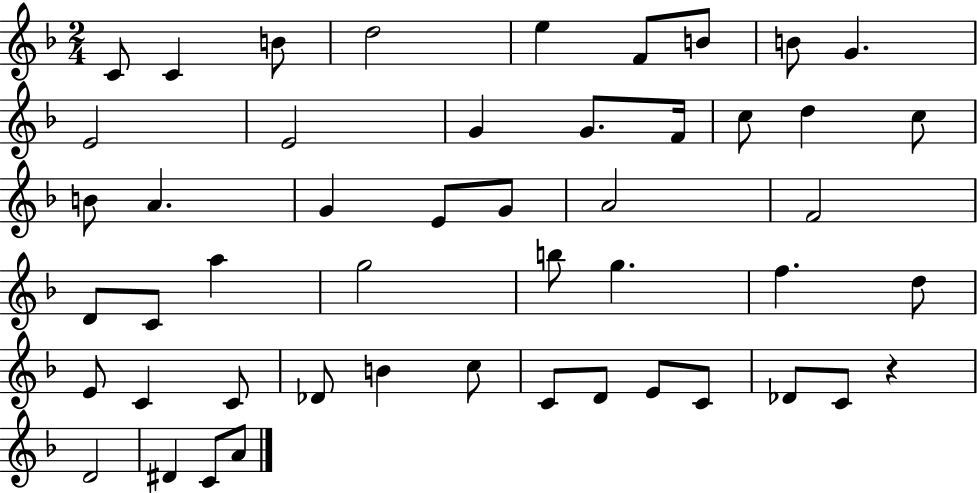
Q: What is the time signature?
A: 2/4